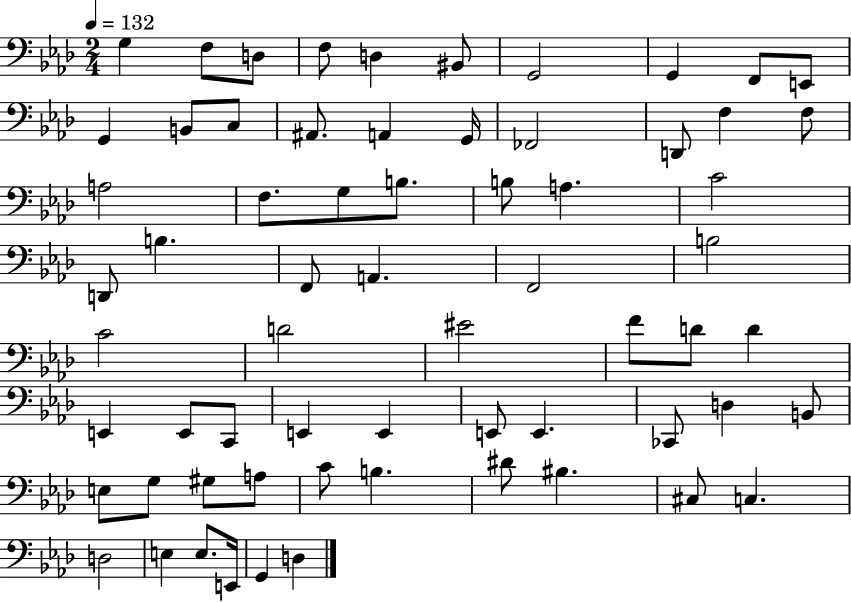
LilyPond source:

{
  \clef bass
  \numericTimeSignature
  \time 2/4
  \key aes \major
  \tempo 4 = 132
  g4 f8 d8 | f8 d4 bis,8 | g,2 | g,4 f,8 e,8 | \break g,4 b,8 c8 | ais,8. a,4 g,16 | fes,2 | d,8 f4 f8 | \break a2 | f8. g8 b8. | b8 a4. | c'2 | \break d,8 b4. | f,8 a,4. | f,2 | b2 | \break c'2 | d'2 | eis'2 | f'8 d'8 d'4 | \break e,4 e,8 c,8 | e,4 e,4 | e,8 e,4. | ces,8 d4 b,8 | \break e8 g8 gis8 a8 | c'8 b4. | dis'8 bis4. | cis8 c4. | \break d2 | e4 e8. e,16 | g,4 d4 | \bar "|."
}